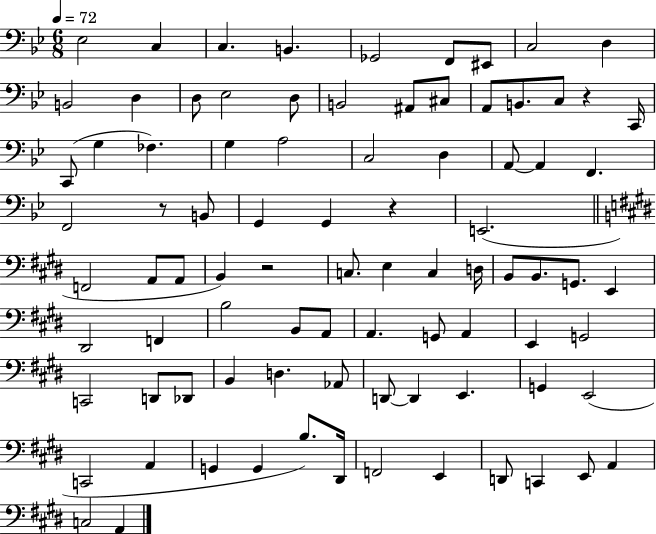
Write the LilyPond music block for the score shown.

{
  \clef bass
  \numericTimeSignature
  \time 6/8
  \key bes \major
  \tempo 4 = 72
  ees2 c4 | c4. b,4. | ges,2 f,8 eis,8 | c2 d4 | \break b,2 d4 | d8 ees2 d8 | b,2 ais,8 cis8 | a,8 b,8. c8 r4 c,16 | \break c,8( g4 fes4.) | g4 a2 | c2 d4 | a,8~ a,4 f,4. | \break f,2 r8 b,8 | g,4 g,4 r4 | e,2.( | \bar "||" \break \key e \major f,2 a,8 a,8 | b,4) r2 | c8. e4 c4 d16 | b,8 b,8. g,8. e,4 | \break dis,2 f,4 | b2 b,8 a,8 | a,4. g,8 a,4 | e,4 g,2 | \break c,2 d,8 des,8 | b,4 d4. aes,8 | d,8~ d,4 e,4. | g,4 e,2( | \break c,2 a,4 | g,4 g,4 b8.) dis,16 | f,2 e,4 | d,8 c,4 e,8 a,4 | \break c2 a,4 | \bar "|."
}